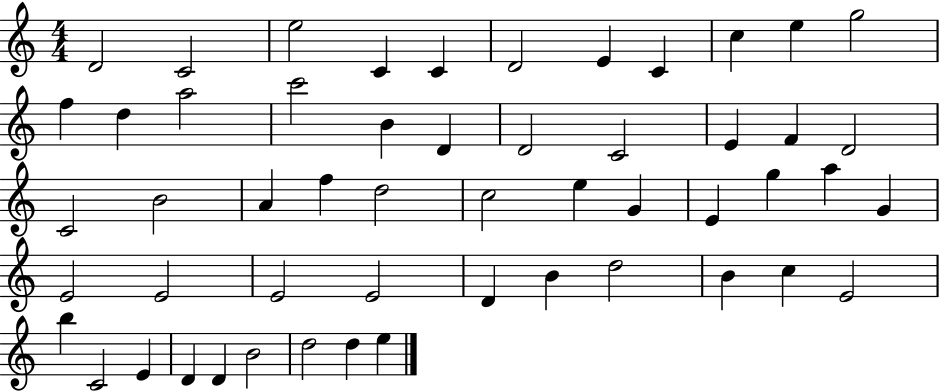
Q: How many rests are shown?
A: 0